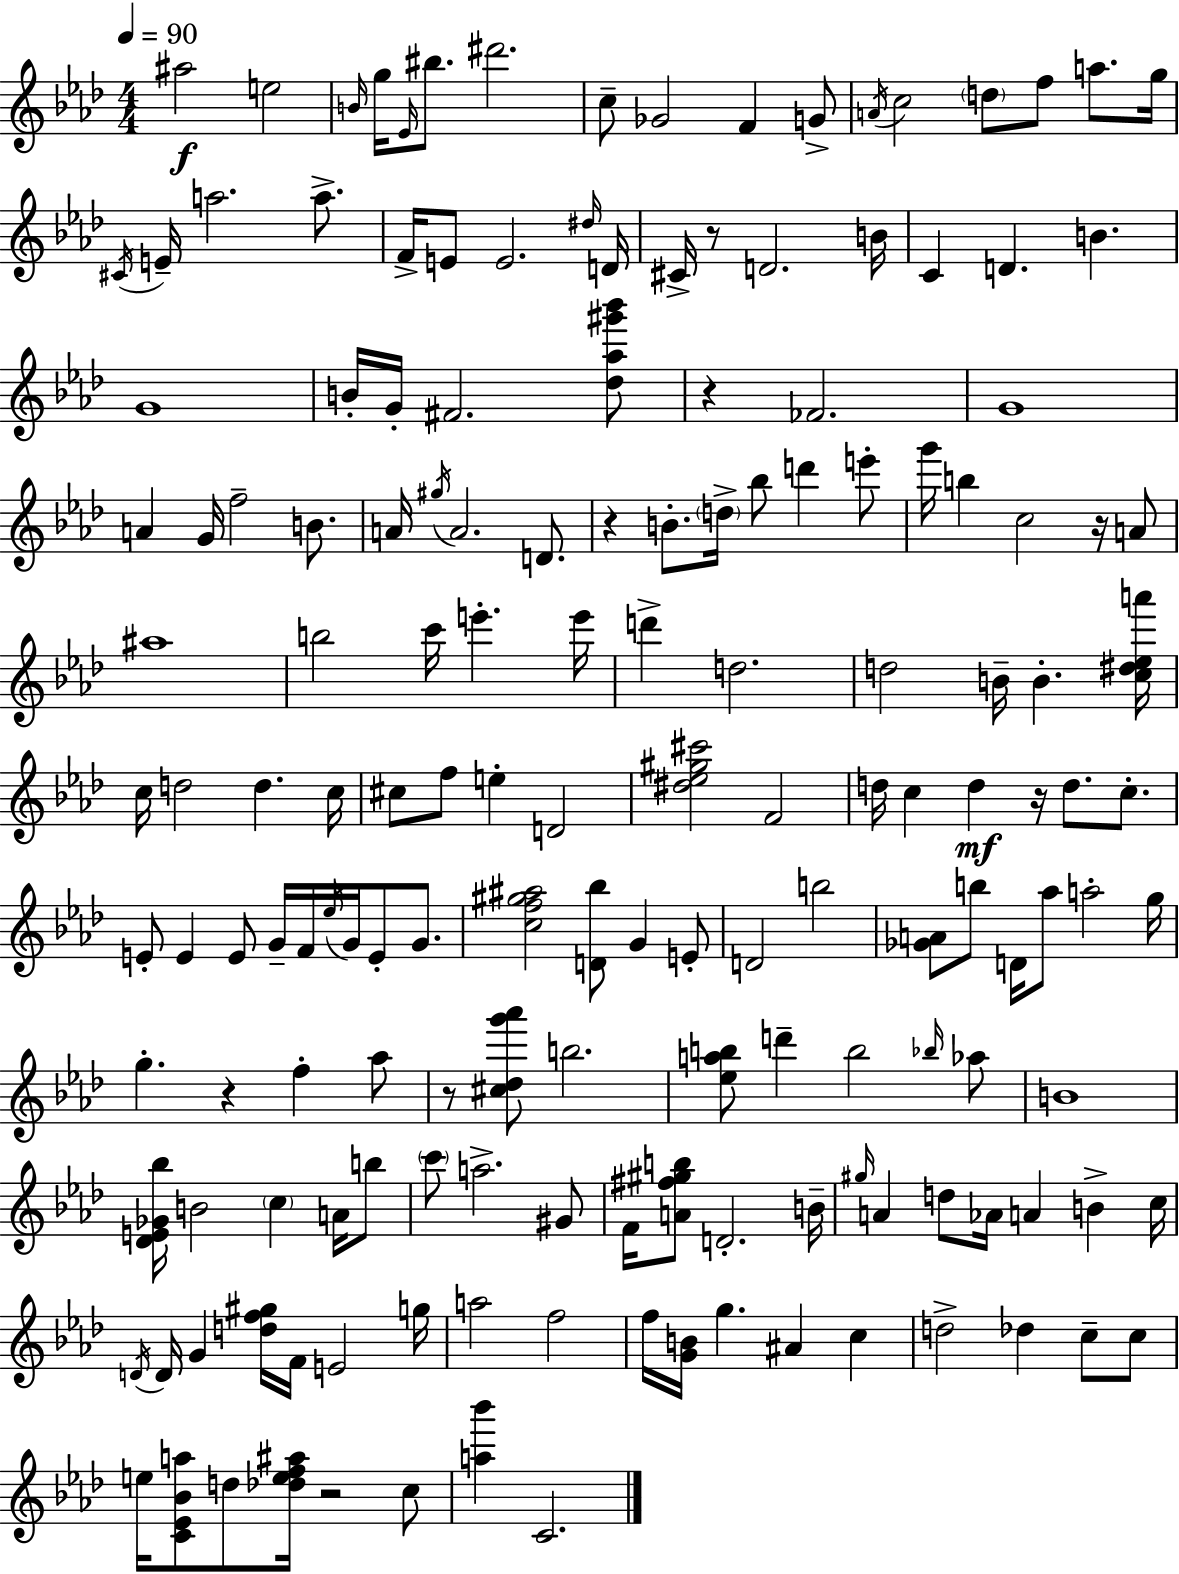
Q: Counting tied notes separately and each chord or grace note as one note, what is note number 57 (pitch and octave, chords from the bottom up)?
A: A#5